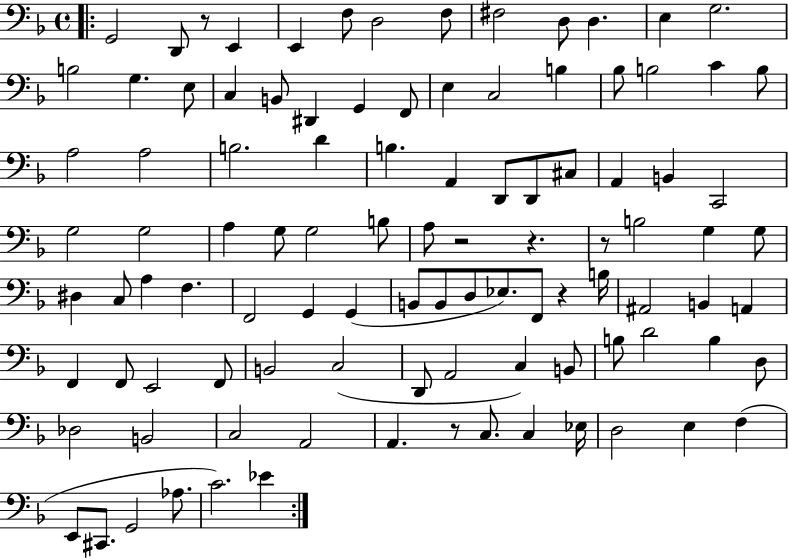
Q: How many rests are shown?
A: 6